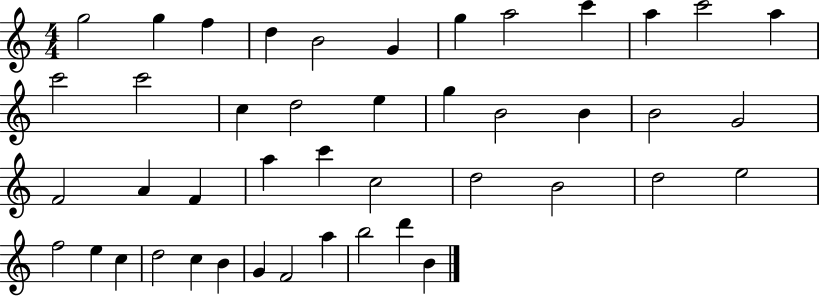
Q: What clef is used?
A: treble